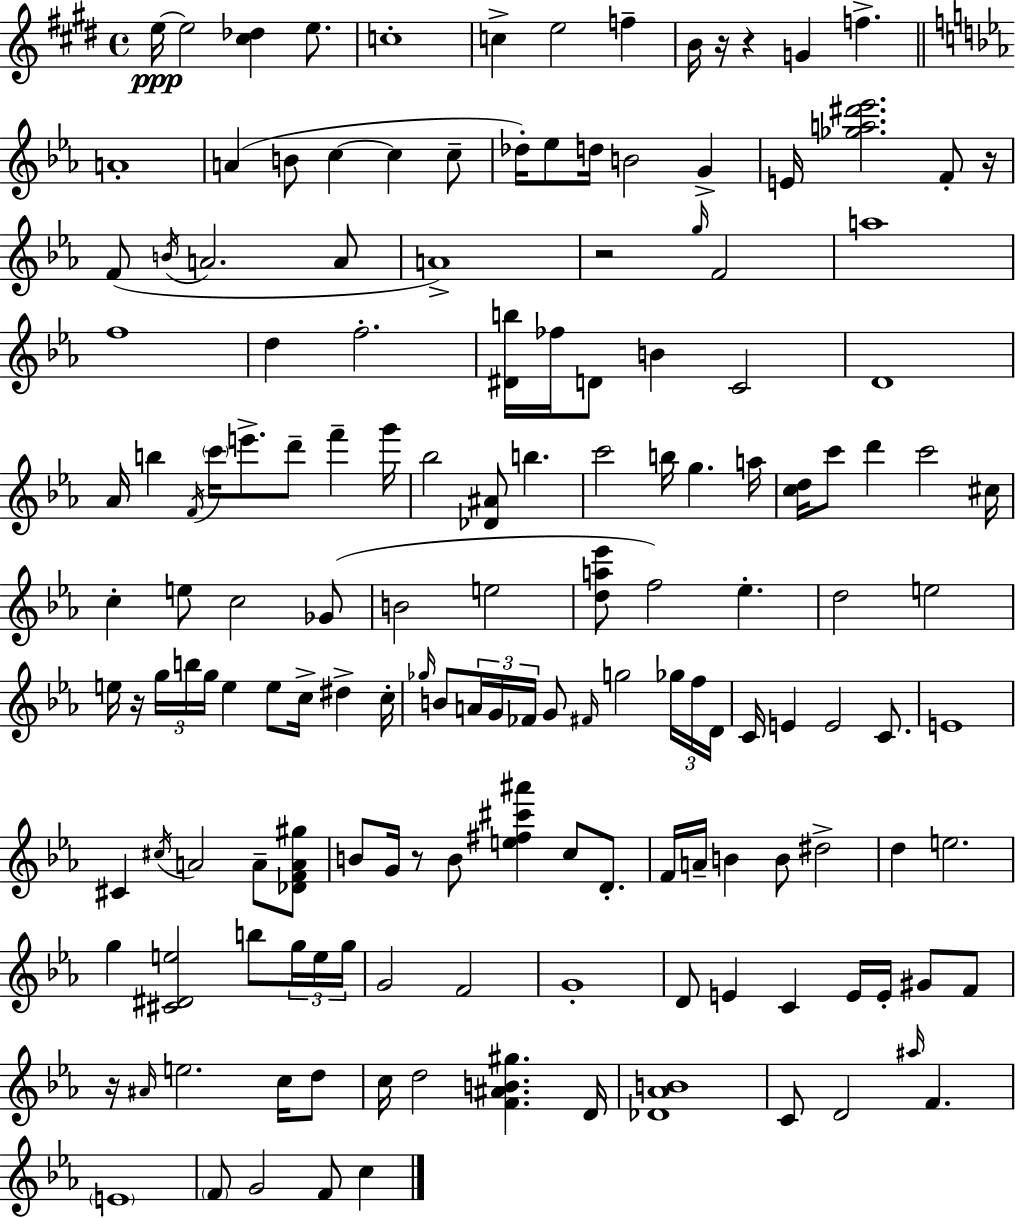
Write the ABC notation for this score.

X:1
T:
M:C
L:1/8
K:E
!ppp!e/2- e4 [c_d]2 e3/2 | .=c8 | !accent!=c2 e4 !tenuto!=f2 | B/2 z/2 z2 =G2 !accent!=f3 ||
K:Eb
.=A8 | (=A2 =B c2- c2 !tenuto!c | ._d/2) e =d/2 =B4 !accent!G2 | =E/2 [_g=a^d'_e']6 .F z/2 |
(F {/=B/2} =A6 =A | !accent!=A8) | z4 {g/2} F4 | =a8 |
f8 | d2 .f6 | [^D=b]/2 _f/2 =D =B2 C4 | D8 |
A/2 =b2 {/F/2} c'/2 !accent!=e'3/2 !tenuto!d' !tenuto!f'2 g'/2 | b4 [_D^A] =b3 | c'4 =b/2 g3 =a/2 | [cd]/2 c' d'2 c'4 ^c/2 |
.c2 =e c4 (_G | =B4 =e4 | [d=ae'] f4) .e3 | d4 =e4 |
=e/2 z/2 (3g/2 =b/2 g/2 =e2 =e !accent!c/2 !accent!^d2 .c/2 | {_g/2} =B (3=A/2 =G/2 _F/2 =G {^F/2} =g4 (3_g/2 =f/2 D/2 | C/2 =E2 =E4 C3/2 | =E8 |
^C2 {/^c/2} =A4 !tenuto!=A [_DF=A^g] | =B G/2 z =B [=e^f^c'^a']2 =c .D3/2 | F/2 !tenuto!=A/2 =B2 =B !accent!^d4 | d2 =e6 |
g2 [^C^D=e]4 =b (3g/2 =e/2 g/2 | G4 F4 | .G8 | D =E2 C2 =E/2 .=E/2 ^G F |
z/2 {^A/2} =e6 c/2 d | c/2 d4 [F^A=B^g]3 D/2 | [_DA=B]8 | C D4 {^a/2} F3 |
=E8 | F G4 F c2 |]